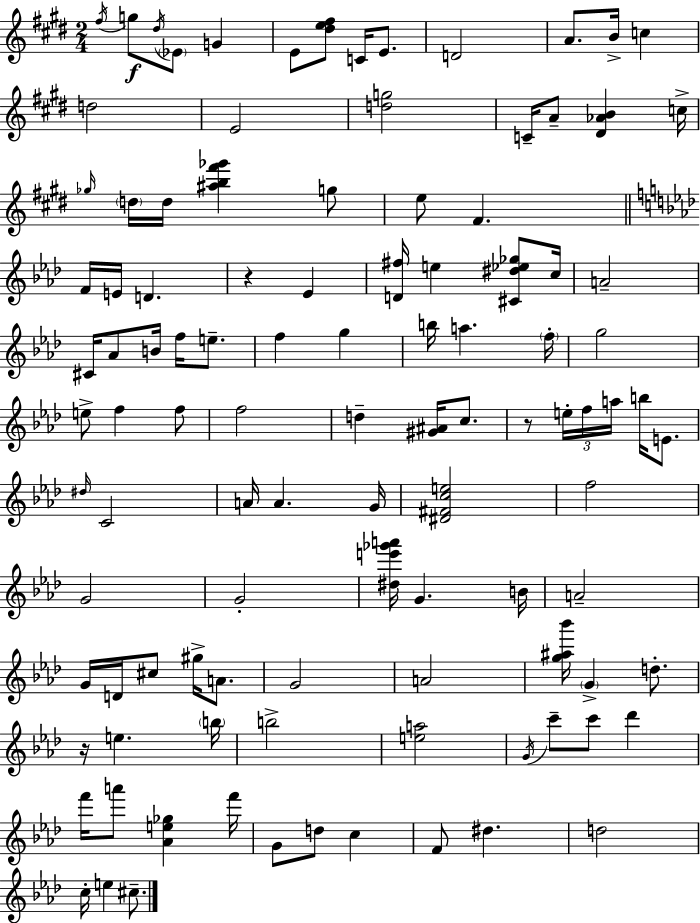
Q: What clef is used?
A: treble